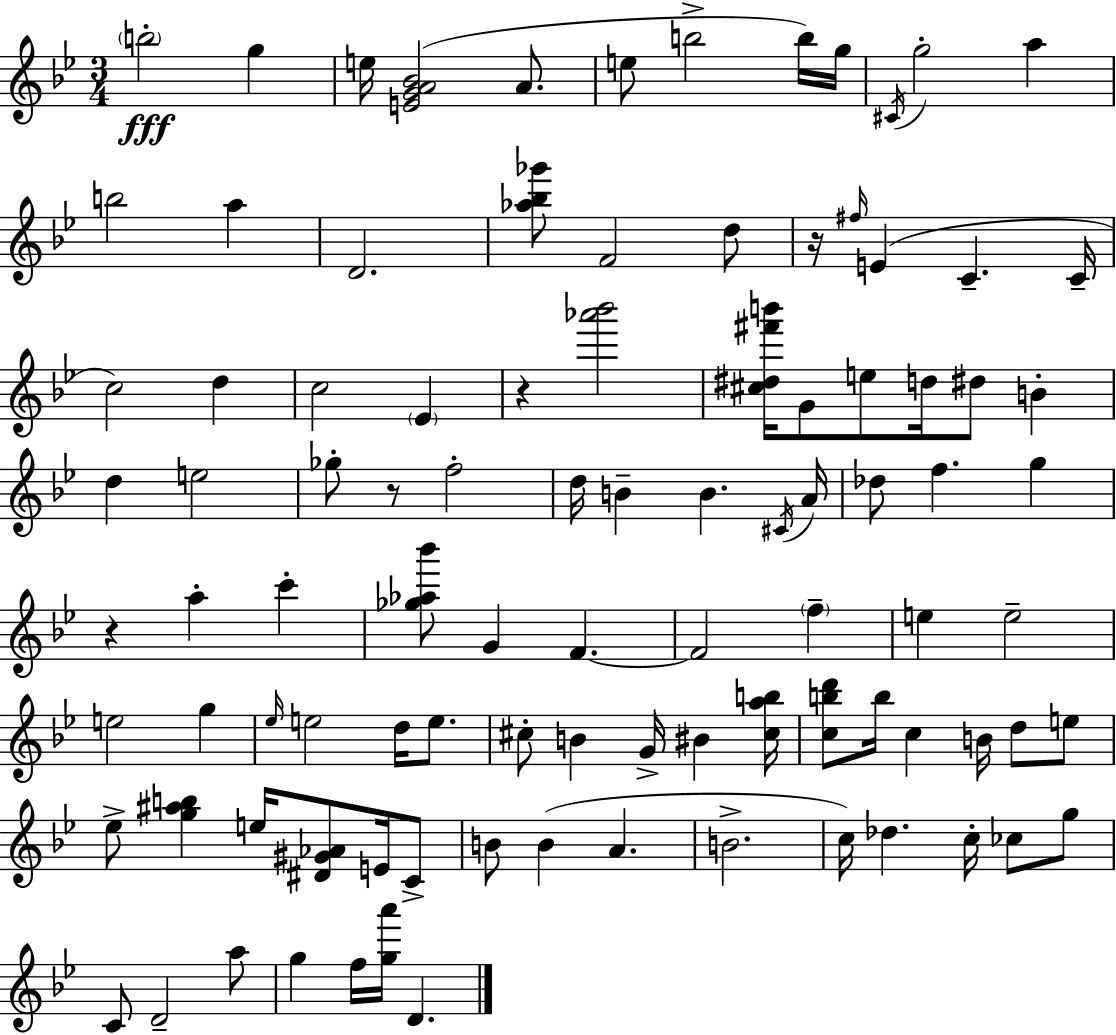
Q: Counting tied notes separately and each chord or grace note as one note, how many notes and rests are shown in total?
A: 97